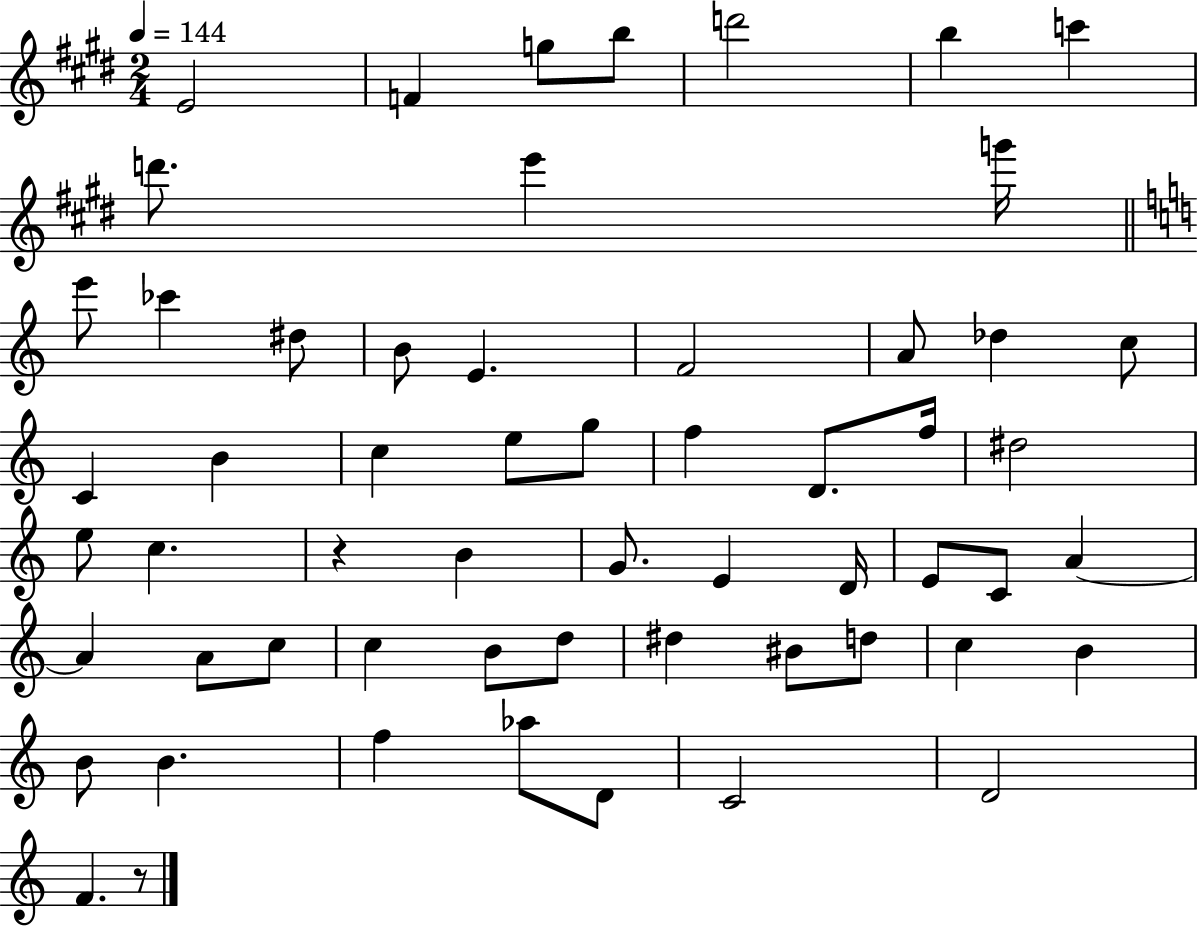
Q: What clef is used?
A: treble